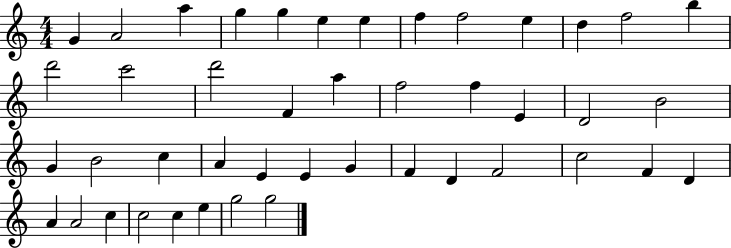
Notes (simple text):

G4/q A4/h A5/q G5/q G5/q E5/q E5/q F5/q F5/h E5/q D5/q F5/h B5/q D6/h C6/h D6/h F4/q A5/q F5/h F5/q E4/q D4/h B4/h G4/q B4/h C5/q A4/q E4/q E4/q G4/q F4/q D4/q F4/h C5/h F4/q D4/q A4/q A4/h C5/q C5/h C5/q E5/q G5/h G5/h